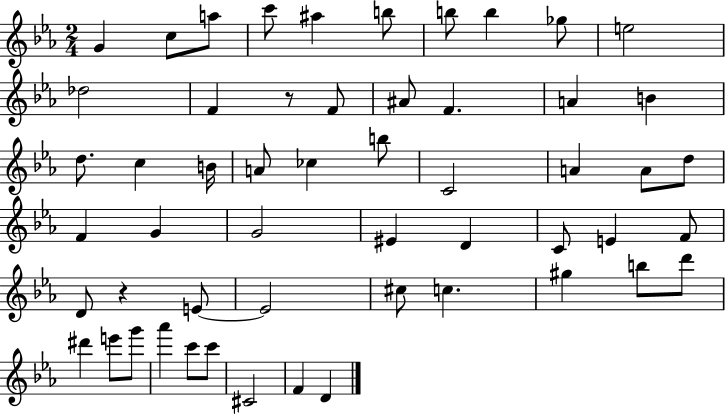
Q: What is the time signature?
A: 2/4